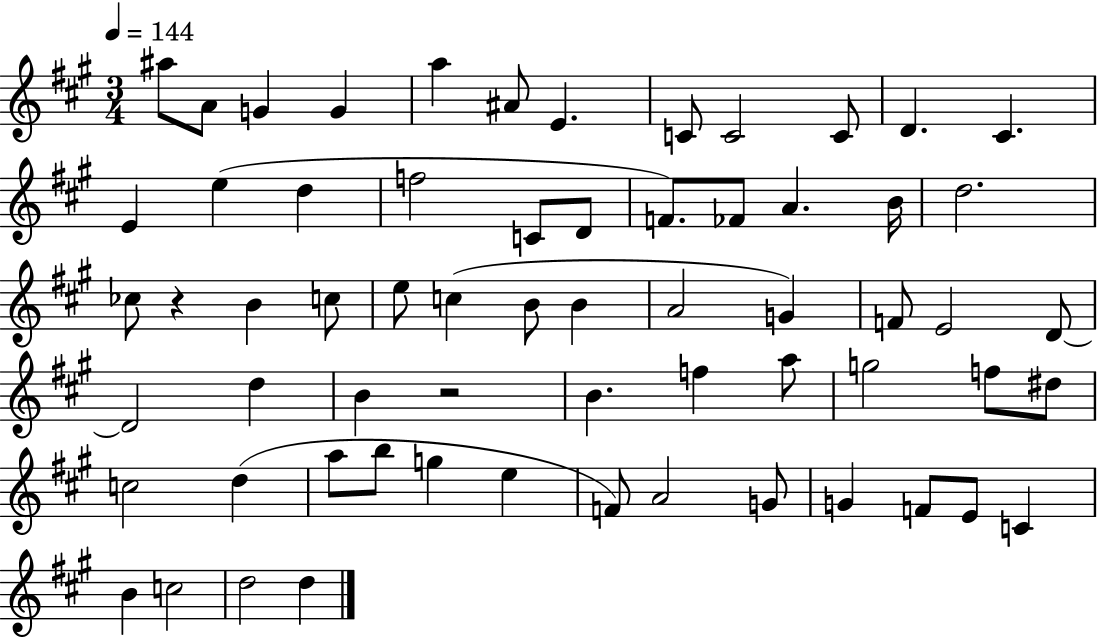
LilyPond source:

{
  \clef treble
  \numericTimeSignature
  \time 3/4
  \key a \major
  \tempo 4 = 144
  ais''8 a'8 g'4 g'4 | a''4 ais'8 e'4. | c'8 c'2 c'8 | d'4. cis'4. | \break e'4 e''4( d''4 | f''2 c'8 d'8 | f'8.) fes'8 a'4. b'16 | d''2. | \break ces''8 r4 b'4 c''8 | e''8 c''4( b'8 b'4 | a'2 g'4) | f'8 e'2 d'8~ | \break d'2 d''4 | b'4 r2 | b'4. f''4 a''8 | g''2 f''8 dis''8 | \break c''2 d''4( | a''8 b''8 g''4 e''4 | f'8) a'2 g'8 | g'4 f'8 e'8 c'4 | \break b'4 c''2 | d''2 d''4 | \bar "|."
}